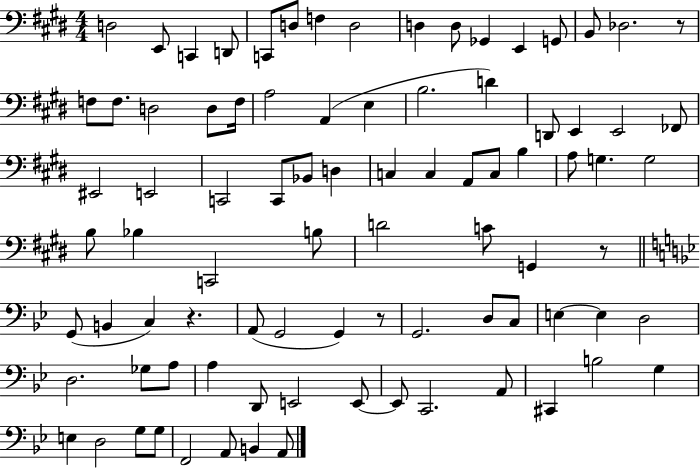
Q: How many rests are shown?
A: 4